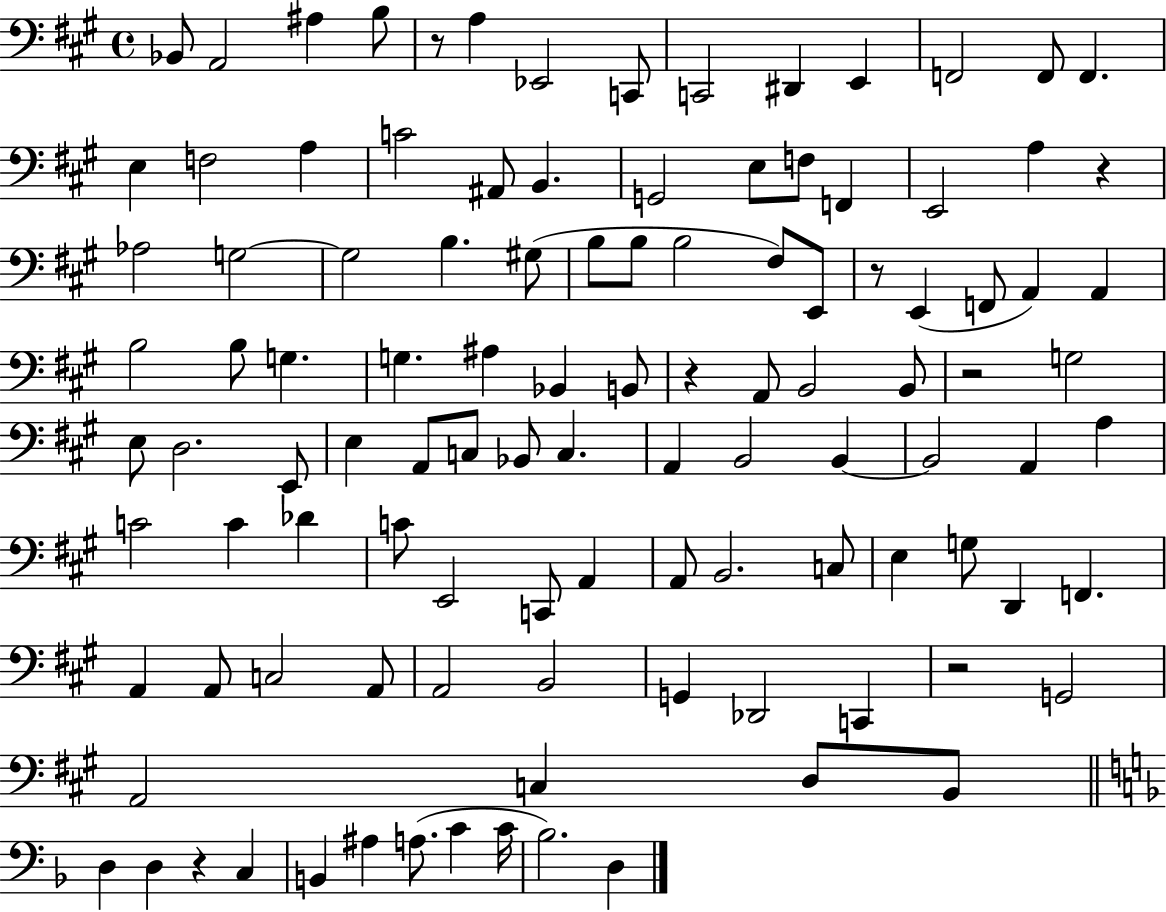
X:1
T:
M:C
L:1/8
K:A clef=bass
_B,, A,,4 ^A,2 =B, | z A,2 _E,,4 =C,, | =C,,4 ^D,,2 E,,2 | =F,,4 =F,, =F,,3 |
E,2 =F,4 A,2 | =C4 ^A,, B,,3 | =G,,4 E, =F, =F,,2 | E,,4 A,2 z2 |
_A,4 =G,4- | =G,4 B,3 (^G, | B, B, B,4 F,) E,, | z (E,,2 =F,, A,,2) A,,2 |
B,4 B, =G,3 | =G,3 ^A,2 _B,,2 =B,, | z2 A,, B,,4 B,, | z4 =G,4 |
E, D,6 E,, | E,2 A,, =C, _B,, =C,3 | A,,2 B,,4 B,,2- | B,,4 A,,2 A,2 |
=C4 =C2 _D2 | =C E,,4 =C,, A,,2 | A,, B,,6 =C, | E,2 =G, D,,2 =F,,3 |
A,,2 A,, =C,4 A,, | A,,4 B,,4 | =G,,2 _D,,4 =C,,2 | z4 =G,,4 |
A,,4 =C,2 D, B,, ||
K:Dm clef=bass
D,2 D,2 z2 C,2 | =B,,2 ^A,2 (=A,3/2 C2 C/2 | B,6) D,2 |]